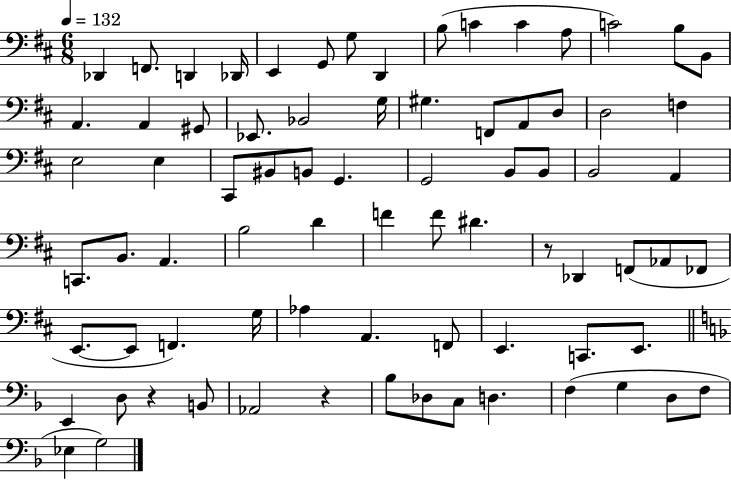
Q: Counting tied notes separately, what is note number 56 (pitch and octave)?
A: A2